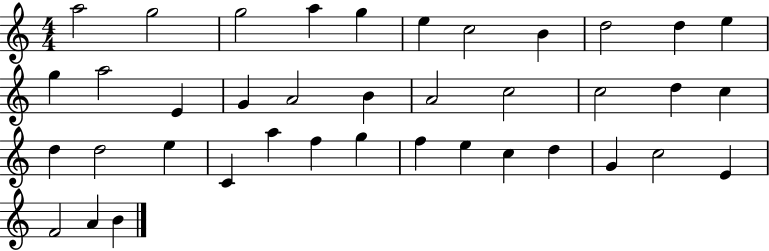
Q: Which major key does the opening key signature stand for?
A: C major